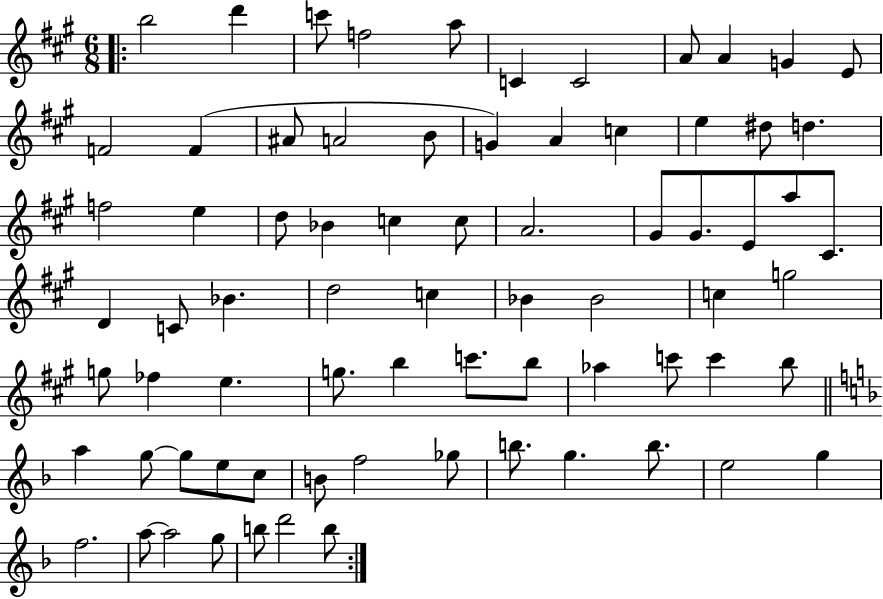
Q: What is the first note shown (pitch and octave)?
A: B5